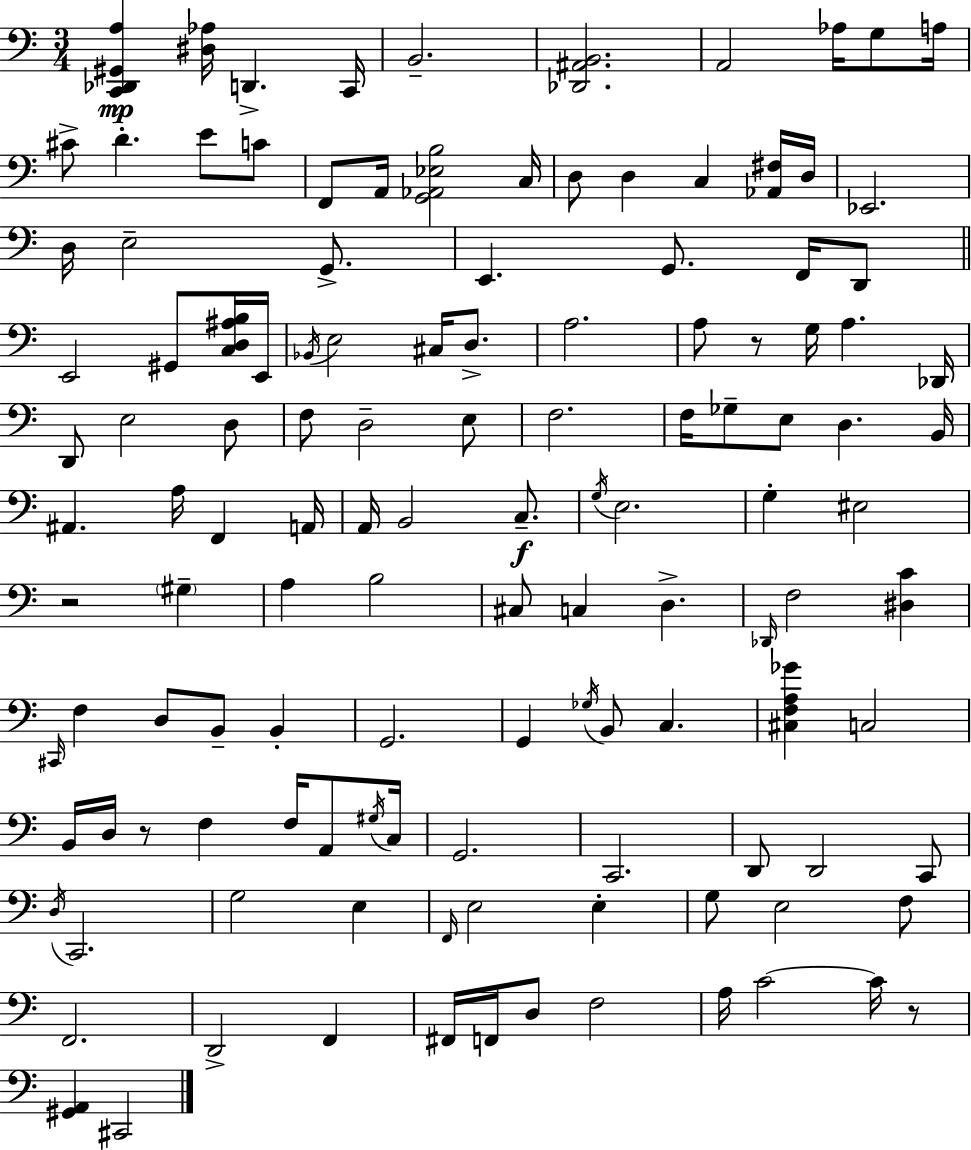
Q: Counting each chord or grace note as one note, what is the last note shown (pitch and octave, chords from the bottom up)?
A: C#2